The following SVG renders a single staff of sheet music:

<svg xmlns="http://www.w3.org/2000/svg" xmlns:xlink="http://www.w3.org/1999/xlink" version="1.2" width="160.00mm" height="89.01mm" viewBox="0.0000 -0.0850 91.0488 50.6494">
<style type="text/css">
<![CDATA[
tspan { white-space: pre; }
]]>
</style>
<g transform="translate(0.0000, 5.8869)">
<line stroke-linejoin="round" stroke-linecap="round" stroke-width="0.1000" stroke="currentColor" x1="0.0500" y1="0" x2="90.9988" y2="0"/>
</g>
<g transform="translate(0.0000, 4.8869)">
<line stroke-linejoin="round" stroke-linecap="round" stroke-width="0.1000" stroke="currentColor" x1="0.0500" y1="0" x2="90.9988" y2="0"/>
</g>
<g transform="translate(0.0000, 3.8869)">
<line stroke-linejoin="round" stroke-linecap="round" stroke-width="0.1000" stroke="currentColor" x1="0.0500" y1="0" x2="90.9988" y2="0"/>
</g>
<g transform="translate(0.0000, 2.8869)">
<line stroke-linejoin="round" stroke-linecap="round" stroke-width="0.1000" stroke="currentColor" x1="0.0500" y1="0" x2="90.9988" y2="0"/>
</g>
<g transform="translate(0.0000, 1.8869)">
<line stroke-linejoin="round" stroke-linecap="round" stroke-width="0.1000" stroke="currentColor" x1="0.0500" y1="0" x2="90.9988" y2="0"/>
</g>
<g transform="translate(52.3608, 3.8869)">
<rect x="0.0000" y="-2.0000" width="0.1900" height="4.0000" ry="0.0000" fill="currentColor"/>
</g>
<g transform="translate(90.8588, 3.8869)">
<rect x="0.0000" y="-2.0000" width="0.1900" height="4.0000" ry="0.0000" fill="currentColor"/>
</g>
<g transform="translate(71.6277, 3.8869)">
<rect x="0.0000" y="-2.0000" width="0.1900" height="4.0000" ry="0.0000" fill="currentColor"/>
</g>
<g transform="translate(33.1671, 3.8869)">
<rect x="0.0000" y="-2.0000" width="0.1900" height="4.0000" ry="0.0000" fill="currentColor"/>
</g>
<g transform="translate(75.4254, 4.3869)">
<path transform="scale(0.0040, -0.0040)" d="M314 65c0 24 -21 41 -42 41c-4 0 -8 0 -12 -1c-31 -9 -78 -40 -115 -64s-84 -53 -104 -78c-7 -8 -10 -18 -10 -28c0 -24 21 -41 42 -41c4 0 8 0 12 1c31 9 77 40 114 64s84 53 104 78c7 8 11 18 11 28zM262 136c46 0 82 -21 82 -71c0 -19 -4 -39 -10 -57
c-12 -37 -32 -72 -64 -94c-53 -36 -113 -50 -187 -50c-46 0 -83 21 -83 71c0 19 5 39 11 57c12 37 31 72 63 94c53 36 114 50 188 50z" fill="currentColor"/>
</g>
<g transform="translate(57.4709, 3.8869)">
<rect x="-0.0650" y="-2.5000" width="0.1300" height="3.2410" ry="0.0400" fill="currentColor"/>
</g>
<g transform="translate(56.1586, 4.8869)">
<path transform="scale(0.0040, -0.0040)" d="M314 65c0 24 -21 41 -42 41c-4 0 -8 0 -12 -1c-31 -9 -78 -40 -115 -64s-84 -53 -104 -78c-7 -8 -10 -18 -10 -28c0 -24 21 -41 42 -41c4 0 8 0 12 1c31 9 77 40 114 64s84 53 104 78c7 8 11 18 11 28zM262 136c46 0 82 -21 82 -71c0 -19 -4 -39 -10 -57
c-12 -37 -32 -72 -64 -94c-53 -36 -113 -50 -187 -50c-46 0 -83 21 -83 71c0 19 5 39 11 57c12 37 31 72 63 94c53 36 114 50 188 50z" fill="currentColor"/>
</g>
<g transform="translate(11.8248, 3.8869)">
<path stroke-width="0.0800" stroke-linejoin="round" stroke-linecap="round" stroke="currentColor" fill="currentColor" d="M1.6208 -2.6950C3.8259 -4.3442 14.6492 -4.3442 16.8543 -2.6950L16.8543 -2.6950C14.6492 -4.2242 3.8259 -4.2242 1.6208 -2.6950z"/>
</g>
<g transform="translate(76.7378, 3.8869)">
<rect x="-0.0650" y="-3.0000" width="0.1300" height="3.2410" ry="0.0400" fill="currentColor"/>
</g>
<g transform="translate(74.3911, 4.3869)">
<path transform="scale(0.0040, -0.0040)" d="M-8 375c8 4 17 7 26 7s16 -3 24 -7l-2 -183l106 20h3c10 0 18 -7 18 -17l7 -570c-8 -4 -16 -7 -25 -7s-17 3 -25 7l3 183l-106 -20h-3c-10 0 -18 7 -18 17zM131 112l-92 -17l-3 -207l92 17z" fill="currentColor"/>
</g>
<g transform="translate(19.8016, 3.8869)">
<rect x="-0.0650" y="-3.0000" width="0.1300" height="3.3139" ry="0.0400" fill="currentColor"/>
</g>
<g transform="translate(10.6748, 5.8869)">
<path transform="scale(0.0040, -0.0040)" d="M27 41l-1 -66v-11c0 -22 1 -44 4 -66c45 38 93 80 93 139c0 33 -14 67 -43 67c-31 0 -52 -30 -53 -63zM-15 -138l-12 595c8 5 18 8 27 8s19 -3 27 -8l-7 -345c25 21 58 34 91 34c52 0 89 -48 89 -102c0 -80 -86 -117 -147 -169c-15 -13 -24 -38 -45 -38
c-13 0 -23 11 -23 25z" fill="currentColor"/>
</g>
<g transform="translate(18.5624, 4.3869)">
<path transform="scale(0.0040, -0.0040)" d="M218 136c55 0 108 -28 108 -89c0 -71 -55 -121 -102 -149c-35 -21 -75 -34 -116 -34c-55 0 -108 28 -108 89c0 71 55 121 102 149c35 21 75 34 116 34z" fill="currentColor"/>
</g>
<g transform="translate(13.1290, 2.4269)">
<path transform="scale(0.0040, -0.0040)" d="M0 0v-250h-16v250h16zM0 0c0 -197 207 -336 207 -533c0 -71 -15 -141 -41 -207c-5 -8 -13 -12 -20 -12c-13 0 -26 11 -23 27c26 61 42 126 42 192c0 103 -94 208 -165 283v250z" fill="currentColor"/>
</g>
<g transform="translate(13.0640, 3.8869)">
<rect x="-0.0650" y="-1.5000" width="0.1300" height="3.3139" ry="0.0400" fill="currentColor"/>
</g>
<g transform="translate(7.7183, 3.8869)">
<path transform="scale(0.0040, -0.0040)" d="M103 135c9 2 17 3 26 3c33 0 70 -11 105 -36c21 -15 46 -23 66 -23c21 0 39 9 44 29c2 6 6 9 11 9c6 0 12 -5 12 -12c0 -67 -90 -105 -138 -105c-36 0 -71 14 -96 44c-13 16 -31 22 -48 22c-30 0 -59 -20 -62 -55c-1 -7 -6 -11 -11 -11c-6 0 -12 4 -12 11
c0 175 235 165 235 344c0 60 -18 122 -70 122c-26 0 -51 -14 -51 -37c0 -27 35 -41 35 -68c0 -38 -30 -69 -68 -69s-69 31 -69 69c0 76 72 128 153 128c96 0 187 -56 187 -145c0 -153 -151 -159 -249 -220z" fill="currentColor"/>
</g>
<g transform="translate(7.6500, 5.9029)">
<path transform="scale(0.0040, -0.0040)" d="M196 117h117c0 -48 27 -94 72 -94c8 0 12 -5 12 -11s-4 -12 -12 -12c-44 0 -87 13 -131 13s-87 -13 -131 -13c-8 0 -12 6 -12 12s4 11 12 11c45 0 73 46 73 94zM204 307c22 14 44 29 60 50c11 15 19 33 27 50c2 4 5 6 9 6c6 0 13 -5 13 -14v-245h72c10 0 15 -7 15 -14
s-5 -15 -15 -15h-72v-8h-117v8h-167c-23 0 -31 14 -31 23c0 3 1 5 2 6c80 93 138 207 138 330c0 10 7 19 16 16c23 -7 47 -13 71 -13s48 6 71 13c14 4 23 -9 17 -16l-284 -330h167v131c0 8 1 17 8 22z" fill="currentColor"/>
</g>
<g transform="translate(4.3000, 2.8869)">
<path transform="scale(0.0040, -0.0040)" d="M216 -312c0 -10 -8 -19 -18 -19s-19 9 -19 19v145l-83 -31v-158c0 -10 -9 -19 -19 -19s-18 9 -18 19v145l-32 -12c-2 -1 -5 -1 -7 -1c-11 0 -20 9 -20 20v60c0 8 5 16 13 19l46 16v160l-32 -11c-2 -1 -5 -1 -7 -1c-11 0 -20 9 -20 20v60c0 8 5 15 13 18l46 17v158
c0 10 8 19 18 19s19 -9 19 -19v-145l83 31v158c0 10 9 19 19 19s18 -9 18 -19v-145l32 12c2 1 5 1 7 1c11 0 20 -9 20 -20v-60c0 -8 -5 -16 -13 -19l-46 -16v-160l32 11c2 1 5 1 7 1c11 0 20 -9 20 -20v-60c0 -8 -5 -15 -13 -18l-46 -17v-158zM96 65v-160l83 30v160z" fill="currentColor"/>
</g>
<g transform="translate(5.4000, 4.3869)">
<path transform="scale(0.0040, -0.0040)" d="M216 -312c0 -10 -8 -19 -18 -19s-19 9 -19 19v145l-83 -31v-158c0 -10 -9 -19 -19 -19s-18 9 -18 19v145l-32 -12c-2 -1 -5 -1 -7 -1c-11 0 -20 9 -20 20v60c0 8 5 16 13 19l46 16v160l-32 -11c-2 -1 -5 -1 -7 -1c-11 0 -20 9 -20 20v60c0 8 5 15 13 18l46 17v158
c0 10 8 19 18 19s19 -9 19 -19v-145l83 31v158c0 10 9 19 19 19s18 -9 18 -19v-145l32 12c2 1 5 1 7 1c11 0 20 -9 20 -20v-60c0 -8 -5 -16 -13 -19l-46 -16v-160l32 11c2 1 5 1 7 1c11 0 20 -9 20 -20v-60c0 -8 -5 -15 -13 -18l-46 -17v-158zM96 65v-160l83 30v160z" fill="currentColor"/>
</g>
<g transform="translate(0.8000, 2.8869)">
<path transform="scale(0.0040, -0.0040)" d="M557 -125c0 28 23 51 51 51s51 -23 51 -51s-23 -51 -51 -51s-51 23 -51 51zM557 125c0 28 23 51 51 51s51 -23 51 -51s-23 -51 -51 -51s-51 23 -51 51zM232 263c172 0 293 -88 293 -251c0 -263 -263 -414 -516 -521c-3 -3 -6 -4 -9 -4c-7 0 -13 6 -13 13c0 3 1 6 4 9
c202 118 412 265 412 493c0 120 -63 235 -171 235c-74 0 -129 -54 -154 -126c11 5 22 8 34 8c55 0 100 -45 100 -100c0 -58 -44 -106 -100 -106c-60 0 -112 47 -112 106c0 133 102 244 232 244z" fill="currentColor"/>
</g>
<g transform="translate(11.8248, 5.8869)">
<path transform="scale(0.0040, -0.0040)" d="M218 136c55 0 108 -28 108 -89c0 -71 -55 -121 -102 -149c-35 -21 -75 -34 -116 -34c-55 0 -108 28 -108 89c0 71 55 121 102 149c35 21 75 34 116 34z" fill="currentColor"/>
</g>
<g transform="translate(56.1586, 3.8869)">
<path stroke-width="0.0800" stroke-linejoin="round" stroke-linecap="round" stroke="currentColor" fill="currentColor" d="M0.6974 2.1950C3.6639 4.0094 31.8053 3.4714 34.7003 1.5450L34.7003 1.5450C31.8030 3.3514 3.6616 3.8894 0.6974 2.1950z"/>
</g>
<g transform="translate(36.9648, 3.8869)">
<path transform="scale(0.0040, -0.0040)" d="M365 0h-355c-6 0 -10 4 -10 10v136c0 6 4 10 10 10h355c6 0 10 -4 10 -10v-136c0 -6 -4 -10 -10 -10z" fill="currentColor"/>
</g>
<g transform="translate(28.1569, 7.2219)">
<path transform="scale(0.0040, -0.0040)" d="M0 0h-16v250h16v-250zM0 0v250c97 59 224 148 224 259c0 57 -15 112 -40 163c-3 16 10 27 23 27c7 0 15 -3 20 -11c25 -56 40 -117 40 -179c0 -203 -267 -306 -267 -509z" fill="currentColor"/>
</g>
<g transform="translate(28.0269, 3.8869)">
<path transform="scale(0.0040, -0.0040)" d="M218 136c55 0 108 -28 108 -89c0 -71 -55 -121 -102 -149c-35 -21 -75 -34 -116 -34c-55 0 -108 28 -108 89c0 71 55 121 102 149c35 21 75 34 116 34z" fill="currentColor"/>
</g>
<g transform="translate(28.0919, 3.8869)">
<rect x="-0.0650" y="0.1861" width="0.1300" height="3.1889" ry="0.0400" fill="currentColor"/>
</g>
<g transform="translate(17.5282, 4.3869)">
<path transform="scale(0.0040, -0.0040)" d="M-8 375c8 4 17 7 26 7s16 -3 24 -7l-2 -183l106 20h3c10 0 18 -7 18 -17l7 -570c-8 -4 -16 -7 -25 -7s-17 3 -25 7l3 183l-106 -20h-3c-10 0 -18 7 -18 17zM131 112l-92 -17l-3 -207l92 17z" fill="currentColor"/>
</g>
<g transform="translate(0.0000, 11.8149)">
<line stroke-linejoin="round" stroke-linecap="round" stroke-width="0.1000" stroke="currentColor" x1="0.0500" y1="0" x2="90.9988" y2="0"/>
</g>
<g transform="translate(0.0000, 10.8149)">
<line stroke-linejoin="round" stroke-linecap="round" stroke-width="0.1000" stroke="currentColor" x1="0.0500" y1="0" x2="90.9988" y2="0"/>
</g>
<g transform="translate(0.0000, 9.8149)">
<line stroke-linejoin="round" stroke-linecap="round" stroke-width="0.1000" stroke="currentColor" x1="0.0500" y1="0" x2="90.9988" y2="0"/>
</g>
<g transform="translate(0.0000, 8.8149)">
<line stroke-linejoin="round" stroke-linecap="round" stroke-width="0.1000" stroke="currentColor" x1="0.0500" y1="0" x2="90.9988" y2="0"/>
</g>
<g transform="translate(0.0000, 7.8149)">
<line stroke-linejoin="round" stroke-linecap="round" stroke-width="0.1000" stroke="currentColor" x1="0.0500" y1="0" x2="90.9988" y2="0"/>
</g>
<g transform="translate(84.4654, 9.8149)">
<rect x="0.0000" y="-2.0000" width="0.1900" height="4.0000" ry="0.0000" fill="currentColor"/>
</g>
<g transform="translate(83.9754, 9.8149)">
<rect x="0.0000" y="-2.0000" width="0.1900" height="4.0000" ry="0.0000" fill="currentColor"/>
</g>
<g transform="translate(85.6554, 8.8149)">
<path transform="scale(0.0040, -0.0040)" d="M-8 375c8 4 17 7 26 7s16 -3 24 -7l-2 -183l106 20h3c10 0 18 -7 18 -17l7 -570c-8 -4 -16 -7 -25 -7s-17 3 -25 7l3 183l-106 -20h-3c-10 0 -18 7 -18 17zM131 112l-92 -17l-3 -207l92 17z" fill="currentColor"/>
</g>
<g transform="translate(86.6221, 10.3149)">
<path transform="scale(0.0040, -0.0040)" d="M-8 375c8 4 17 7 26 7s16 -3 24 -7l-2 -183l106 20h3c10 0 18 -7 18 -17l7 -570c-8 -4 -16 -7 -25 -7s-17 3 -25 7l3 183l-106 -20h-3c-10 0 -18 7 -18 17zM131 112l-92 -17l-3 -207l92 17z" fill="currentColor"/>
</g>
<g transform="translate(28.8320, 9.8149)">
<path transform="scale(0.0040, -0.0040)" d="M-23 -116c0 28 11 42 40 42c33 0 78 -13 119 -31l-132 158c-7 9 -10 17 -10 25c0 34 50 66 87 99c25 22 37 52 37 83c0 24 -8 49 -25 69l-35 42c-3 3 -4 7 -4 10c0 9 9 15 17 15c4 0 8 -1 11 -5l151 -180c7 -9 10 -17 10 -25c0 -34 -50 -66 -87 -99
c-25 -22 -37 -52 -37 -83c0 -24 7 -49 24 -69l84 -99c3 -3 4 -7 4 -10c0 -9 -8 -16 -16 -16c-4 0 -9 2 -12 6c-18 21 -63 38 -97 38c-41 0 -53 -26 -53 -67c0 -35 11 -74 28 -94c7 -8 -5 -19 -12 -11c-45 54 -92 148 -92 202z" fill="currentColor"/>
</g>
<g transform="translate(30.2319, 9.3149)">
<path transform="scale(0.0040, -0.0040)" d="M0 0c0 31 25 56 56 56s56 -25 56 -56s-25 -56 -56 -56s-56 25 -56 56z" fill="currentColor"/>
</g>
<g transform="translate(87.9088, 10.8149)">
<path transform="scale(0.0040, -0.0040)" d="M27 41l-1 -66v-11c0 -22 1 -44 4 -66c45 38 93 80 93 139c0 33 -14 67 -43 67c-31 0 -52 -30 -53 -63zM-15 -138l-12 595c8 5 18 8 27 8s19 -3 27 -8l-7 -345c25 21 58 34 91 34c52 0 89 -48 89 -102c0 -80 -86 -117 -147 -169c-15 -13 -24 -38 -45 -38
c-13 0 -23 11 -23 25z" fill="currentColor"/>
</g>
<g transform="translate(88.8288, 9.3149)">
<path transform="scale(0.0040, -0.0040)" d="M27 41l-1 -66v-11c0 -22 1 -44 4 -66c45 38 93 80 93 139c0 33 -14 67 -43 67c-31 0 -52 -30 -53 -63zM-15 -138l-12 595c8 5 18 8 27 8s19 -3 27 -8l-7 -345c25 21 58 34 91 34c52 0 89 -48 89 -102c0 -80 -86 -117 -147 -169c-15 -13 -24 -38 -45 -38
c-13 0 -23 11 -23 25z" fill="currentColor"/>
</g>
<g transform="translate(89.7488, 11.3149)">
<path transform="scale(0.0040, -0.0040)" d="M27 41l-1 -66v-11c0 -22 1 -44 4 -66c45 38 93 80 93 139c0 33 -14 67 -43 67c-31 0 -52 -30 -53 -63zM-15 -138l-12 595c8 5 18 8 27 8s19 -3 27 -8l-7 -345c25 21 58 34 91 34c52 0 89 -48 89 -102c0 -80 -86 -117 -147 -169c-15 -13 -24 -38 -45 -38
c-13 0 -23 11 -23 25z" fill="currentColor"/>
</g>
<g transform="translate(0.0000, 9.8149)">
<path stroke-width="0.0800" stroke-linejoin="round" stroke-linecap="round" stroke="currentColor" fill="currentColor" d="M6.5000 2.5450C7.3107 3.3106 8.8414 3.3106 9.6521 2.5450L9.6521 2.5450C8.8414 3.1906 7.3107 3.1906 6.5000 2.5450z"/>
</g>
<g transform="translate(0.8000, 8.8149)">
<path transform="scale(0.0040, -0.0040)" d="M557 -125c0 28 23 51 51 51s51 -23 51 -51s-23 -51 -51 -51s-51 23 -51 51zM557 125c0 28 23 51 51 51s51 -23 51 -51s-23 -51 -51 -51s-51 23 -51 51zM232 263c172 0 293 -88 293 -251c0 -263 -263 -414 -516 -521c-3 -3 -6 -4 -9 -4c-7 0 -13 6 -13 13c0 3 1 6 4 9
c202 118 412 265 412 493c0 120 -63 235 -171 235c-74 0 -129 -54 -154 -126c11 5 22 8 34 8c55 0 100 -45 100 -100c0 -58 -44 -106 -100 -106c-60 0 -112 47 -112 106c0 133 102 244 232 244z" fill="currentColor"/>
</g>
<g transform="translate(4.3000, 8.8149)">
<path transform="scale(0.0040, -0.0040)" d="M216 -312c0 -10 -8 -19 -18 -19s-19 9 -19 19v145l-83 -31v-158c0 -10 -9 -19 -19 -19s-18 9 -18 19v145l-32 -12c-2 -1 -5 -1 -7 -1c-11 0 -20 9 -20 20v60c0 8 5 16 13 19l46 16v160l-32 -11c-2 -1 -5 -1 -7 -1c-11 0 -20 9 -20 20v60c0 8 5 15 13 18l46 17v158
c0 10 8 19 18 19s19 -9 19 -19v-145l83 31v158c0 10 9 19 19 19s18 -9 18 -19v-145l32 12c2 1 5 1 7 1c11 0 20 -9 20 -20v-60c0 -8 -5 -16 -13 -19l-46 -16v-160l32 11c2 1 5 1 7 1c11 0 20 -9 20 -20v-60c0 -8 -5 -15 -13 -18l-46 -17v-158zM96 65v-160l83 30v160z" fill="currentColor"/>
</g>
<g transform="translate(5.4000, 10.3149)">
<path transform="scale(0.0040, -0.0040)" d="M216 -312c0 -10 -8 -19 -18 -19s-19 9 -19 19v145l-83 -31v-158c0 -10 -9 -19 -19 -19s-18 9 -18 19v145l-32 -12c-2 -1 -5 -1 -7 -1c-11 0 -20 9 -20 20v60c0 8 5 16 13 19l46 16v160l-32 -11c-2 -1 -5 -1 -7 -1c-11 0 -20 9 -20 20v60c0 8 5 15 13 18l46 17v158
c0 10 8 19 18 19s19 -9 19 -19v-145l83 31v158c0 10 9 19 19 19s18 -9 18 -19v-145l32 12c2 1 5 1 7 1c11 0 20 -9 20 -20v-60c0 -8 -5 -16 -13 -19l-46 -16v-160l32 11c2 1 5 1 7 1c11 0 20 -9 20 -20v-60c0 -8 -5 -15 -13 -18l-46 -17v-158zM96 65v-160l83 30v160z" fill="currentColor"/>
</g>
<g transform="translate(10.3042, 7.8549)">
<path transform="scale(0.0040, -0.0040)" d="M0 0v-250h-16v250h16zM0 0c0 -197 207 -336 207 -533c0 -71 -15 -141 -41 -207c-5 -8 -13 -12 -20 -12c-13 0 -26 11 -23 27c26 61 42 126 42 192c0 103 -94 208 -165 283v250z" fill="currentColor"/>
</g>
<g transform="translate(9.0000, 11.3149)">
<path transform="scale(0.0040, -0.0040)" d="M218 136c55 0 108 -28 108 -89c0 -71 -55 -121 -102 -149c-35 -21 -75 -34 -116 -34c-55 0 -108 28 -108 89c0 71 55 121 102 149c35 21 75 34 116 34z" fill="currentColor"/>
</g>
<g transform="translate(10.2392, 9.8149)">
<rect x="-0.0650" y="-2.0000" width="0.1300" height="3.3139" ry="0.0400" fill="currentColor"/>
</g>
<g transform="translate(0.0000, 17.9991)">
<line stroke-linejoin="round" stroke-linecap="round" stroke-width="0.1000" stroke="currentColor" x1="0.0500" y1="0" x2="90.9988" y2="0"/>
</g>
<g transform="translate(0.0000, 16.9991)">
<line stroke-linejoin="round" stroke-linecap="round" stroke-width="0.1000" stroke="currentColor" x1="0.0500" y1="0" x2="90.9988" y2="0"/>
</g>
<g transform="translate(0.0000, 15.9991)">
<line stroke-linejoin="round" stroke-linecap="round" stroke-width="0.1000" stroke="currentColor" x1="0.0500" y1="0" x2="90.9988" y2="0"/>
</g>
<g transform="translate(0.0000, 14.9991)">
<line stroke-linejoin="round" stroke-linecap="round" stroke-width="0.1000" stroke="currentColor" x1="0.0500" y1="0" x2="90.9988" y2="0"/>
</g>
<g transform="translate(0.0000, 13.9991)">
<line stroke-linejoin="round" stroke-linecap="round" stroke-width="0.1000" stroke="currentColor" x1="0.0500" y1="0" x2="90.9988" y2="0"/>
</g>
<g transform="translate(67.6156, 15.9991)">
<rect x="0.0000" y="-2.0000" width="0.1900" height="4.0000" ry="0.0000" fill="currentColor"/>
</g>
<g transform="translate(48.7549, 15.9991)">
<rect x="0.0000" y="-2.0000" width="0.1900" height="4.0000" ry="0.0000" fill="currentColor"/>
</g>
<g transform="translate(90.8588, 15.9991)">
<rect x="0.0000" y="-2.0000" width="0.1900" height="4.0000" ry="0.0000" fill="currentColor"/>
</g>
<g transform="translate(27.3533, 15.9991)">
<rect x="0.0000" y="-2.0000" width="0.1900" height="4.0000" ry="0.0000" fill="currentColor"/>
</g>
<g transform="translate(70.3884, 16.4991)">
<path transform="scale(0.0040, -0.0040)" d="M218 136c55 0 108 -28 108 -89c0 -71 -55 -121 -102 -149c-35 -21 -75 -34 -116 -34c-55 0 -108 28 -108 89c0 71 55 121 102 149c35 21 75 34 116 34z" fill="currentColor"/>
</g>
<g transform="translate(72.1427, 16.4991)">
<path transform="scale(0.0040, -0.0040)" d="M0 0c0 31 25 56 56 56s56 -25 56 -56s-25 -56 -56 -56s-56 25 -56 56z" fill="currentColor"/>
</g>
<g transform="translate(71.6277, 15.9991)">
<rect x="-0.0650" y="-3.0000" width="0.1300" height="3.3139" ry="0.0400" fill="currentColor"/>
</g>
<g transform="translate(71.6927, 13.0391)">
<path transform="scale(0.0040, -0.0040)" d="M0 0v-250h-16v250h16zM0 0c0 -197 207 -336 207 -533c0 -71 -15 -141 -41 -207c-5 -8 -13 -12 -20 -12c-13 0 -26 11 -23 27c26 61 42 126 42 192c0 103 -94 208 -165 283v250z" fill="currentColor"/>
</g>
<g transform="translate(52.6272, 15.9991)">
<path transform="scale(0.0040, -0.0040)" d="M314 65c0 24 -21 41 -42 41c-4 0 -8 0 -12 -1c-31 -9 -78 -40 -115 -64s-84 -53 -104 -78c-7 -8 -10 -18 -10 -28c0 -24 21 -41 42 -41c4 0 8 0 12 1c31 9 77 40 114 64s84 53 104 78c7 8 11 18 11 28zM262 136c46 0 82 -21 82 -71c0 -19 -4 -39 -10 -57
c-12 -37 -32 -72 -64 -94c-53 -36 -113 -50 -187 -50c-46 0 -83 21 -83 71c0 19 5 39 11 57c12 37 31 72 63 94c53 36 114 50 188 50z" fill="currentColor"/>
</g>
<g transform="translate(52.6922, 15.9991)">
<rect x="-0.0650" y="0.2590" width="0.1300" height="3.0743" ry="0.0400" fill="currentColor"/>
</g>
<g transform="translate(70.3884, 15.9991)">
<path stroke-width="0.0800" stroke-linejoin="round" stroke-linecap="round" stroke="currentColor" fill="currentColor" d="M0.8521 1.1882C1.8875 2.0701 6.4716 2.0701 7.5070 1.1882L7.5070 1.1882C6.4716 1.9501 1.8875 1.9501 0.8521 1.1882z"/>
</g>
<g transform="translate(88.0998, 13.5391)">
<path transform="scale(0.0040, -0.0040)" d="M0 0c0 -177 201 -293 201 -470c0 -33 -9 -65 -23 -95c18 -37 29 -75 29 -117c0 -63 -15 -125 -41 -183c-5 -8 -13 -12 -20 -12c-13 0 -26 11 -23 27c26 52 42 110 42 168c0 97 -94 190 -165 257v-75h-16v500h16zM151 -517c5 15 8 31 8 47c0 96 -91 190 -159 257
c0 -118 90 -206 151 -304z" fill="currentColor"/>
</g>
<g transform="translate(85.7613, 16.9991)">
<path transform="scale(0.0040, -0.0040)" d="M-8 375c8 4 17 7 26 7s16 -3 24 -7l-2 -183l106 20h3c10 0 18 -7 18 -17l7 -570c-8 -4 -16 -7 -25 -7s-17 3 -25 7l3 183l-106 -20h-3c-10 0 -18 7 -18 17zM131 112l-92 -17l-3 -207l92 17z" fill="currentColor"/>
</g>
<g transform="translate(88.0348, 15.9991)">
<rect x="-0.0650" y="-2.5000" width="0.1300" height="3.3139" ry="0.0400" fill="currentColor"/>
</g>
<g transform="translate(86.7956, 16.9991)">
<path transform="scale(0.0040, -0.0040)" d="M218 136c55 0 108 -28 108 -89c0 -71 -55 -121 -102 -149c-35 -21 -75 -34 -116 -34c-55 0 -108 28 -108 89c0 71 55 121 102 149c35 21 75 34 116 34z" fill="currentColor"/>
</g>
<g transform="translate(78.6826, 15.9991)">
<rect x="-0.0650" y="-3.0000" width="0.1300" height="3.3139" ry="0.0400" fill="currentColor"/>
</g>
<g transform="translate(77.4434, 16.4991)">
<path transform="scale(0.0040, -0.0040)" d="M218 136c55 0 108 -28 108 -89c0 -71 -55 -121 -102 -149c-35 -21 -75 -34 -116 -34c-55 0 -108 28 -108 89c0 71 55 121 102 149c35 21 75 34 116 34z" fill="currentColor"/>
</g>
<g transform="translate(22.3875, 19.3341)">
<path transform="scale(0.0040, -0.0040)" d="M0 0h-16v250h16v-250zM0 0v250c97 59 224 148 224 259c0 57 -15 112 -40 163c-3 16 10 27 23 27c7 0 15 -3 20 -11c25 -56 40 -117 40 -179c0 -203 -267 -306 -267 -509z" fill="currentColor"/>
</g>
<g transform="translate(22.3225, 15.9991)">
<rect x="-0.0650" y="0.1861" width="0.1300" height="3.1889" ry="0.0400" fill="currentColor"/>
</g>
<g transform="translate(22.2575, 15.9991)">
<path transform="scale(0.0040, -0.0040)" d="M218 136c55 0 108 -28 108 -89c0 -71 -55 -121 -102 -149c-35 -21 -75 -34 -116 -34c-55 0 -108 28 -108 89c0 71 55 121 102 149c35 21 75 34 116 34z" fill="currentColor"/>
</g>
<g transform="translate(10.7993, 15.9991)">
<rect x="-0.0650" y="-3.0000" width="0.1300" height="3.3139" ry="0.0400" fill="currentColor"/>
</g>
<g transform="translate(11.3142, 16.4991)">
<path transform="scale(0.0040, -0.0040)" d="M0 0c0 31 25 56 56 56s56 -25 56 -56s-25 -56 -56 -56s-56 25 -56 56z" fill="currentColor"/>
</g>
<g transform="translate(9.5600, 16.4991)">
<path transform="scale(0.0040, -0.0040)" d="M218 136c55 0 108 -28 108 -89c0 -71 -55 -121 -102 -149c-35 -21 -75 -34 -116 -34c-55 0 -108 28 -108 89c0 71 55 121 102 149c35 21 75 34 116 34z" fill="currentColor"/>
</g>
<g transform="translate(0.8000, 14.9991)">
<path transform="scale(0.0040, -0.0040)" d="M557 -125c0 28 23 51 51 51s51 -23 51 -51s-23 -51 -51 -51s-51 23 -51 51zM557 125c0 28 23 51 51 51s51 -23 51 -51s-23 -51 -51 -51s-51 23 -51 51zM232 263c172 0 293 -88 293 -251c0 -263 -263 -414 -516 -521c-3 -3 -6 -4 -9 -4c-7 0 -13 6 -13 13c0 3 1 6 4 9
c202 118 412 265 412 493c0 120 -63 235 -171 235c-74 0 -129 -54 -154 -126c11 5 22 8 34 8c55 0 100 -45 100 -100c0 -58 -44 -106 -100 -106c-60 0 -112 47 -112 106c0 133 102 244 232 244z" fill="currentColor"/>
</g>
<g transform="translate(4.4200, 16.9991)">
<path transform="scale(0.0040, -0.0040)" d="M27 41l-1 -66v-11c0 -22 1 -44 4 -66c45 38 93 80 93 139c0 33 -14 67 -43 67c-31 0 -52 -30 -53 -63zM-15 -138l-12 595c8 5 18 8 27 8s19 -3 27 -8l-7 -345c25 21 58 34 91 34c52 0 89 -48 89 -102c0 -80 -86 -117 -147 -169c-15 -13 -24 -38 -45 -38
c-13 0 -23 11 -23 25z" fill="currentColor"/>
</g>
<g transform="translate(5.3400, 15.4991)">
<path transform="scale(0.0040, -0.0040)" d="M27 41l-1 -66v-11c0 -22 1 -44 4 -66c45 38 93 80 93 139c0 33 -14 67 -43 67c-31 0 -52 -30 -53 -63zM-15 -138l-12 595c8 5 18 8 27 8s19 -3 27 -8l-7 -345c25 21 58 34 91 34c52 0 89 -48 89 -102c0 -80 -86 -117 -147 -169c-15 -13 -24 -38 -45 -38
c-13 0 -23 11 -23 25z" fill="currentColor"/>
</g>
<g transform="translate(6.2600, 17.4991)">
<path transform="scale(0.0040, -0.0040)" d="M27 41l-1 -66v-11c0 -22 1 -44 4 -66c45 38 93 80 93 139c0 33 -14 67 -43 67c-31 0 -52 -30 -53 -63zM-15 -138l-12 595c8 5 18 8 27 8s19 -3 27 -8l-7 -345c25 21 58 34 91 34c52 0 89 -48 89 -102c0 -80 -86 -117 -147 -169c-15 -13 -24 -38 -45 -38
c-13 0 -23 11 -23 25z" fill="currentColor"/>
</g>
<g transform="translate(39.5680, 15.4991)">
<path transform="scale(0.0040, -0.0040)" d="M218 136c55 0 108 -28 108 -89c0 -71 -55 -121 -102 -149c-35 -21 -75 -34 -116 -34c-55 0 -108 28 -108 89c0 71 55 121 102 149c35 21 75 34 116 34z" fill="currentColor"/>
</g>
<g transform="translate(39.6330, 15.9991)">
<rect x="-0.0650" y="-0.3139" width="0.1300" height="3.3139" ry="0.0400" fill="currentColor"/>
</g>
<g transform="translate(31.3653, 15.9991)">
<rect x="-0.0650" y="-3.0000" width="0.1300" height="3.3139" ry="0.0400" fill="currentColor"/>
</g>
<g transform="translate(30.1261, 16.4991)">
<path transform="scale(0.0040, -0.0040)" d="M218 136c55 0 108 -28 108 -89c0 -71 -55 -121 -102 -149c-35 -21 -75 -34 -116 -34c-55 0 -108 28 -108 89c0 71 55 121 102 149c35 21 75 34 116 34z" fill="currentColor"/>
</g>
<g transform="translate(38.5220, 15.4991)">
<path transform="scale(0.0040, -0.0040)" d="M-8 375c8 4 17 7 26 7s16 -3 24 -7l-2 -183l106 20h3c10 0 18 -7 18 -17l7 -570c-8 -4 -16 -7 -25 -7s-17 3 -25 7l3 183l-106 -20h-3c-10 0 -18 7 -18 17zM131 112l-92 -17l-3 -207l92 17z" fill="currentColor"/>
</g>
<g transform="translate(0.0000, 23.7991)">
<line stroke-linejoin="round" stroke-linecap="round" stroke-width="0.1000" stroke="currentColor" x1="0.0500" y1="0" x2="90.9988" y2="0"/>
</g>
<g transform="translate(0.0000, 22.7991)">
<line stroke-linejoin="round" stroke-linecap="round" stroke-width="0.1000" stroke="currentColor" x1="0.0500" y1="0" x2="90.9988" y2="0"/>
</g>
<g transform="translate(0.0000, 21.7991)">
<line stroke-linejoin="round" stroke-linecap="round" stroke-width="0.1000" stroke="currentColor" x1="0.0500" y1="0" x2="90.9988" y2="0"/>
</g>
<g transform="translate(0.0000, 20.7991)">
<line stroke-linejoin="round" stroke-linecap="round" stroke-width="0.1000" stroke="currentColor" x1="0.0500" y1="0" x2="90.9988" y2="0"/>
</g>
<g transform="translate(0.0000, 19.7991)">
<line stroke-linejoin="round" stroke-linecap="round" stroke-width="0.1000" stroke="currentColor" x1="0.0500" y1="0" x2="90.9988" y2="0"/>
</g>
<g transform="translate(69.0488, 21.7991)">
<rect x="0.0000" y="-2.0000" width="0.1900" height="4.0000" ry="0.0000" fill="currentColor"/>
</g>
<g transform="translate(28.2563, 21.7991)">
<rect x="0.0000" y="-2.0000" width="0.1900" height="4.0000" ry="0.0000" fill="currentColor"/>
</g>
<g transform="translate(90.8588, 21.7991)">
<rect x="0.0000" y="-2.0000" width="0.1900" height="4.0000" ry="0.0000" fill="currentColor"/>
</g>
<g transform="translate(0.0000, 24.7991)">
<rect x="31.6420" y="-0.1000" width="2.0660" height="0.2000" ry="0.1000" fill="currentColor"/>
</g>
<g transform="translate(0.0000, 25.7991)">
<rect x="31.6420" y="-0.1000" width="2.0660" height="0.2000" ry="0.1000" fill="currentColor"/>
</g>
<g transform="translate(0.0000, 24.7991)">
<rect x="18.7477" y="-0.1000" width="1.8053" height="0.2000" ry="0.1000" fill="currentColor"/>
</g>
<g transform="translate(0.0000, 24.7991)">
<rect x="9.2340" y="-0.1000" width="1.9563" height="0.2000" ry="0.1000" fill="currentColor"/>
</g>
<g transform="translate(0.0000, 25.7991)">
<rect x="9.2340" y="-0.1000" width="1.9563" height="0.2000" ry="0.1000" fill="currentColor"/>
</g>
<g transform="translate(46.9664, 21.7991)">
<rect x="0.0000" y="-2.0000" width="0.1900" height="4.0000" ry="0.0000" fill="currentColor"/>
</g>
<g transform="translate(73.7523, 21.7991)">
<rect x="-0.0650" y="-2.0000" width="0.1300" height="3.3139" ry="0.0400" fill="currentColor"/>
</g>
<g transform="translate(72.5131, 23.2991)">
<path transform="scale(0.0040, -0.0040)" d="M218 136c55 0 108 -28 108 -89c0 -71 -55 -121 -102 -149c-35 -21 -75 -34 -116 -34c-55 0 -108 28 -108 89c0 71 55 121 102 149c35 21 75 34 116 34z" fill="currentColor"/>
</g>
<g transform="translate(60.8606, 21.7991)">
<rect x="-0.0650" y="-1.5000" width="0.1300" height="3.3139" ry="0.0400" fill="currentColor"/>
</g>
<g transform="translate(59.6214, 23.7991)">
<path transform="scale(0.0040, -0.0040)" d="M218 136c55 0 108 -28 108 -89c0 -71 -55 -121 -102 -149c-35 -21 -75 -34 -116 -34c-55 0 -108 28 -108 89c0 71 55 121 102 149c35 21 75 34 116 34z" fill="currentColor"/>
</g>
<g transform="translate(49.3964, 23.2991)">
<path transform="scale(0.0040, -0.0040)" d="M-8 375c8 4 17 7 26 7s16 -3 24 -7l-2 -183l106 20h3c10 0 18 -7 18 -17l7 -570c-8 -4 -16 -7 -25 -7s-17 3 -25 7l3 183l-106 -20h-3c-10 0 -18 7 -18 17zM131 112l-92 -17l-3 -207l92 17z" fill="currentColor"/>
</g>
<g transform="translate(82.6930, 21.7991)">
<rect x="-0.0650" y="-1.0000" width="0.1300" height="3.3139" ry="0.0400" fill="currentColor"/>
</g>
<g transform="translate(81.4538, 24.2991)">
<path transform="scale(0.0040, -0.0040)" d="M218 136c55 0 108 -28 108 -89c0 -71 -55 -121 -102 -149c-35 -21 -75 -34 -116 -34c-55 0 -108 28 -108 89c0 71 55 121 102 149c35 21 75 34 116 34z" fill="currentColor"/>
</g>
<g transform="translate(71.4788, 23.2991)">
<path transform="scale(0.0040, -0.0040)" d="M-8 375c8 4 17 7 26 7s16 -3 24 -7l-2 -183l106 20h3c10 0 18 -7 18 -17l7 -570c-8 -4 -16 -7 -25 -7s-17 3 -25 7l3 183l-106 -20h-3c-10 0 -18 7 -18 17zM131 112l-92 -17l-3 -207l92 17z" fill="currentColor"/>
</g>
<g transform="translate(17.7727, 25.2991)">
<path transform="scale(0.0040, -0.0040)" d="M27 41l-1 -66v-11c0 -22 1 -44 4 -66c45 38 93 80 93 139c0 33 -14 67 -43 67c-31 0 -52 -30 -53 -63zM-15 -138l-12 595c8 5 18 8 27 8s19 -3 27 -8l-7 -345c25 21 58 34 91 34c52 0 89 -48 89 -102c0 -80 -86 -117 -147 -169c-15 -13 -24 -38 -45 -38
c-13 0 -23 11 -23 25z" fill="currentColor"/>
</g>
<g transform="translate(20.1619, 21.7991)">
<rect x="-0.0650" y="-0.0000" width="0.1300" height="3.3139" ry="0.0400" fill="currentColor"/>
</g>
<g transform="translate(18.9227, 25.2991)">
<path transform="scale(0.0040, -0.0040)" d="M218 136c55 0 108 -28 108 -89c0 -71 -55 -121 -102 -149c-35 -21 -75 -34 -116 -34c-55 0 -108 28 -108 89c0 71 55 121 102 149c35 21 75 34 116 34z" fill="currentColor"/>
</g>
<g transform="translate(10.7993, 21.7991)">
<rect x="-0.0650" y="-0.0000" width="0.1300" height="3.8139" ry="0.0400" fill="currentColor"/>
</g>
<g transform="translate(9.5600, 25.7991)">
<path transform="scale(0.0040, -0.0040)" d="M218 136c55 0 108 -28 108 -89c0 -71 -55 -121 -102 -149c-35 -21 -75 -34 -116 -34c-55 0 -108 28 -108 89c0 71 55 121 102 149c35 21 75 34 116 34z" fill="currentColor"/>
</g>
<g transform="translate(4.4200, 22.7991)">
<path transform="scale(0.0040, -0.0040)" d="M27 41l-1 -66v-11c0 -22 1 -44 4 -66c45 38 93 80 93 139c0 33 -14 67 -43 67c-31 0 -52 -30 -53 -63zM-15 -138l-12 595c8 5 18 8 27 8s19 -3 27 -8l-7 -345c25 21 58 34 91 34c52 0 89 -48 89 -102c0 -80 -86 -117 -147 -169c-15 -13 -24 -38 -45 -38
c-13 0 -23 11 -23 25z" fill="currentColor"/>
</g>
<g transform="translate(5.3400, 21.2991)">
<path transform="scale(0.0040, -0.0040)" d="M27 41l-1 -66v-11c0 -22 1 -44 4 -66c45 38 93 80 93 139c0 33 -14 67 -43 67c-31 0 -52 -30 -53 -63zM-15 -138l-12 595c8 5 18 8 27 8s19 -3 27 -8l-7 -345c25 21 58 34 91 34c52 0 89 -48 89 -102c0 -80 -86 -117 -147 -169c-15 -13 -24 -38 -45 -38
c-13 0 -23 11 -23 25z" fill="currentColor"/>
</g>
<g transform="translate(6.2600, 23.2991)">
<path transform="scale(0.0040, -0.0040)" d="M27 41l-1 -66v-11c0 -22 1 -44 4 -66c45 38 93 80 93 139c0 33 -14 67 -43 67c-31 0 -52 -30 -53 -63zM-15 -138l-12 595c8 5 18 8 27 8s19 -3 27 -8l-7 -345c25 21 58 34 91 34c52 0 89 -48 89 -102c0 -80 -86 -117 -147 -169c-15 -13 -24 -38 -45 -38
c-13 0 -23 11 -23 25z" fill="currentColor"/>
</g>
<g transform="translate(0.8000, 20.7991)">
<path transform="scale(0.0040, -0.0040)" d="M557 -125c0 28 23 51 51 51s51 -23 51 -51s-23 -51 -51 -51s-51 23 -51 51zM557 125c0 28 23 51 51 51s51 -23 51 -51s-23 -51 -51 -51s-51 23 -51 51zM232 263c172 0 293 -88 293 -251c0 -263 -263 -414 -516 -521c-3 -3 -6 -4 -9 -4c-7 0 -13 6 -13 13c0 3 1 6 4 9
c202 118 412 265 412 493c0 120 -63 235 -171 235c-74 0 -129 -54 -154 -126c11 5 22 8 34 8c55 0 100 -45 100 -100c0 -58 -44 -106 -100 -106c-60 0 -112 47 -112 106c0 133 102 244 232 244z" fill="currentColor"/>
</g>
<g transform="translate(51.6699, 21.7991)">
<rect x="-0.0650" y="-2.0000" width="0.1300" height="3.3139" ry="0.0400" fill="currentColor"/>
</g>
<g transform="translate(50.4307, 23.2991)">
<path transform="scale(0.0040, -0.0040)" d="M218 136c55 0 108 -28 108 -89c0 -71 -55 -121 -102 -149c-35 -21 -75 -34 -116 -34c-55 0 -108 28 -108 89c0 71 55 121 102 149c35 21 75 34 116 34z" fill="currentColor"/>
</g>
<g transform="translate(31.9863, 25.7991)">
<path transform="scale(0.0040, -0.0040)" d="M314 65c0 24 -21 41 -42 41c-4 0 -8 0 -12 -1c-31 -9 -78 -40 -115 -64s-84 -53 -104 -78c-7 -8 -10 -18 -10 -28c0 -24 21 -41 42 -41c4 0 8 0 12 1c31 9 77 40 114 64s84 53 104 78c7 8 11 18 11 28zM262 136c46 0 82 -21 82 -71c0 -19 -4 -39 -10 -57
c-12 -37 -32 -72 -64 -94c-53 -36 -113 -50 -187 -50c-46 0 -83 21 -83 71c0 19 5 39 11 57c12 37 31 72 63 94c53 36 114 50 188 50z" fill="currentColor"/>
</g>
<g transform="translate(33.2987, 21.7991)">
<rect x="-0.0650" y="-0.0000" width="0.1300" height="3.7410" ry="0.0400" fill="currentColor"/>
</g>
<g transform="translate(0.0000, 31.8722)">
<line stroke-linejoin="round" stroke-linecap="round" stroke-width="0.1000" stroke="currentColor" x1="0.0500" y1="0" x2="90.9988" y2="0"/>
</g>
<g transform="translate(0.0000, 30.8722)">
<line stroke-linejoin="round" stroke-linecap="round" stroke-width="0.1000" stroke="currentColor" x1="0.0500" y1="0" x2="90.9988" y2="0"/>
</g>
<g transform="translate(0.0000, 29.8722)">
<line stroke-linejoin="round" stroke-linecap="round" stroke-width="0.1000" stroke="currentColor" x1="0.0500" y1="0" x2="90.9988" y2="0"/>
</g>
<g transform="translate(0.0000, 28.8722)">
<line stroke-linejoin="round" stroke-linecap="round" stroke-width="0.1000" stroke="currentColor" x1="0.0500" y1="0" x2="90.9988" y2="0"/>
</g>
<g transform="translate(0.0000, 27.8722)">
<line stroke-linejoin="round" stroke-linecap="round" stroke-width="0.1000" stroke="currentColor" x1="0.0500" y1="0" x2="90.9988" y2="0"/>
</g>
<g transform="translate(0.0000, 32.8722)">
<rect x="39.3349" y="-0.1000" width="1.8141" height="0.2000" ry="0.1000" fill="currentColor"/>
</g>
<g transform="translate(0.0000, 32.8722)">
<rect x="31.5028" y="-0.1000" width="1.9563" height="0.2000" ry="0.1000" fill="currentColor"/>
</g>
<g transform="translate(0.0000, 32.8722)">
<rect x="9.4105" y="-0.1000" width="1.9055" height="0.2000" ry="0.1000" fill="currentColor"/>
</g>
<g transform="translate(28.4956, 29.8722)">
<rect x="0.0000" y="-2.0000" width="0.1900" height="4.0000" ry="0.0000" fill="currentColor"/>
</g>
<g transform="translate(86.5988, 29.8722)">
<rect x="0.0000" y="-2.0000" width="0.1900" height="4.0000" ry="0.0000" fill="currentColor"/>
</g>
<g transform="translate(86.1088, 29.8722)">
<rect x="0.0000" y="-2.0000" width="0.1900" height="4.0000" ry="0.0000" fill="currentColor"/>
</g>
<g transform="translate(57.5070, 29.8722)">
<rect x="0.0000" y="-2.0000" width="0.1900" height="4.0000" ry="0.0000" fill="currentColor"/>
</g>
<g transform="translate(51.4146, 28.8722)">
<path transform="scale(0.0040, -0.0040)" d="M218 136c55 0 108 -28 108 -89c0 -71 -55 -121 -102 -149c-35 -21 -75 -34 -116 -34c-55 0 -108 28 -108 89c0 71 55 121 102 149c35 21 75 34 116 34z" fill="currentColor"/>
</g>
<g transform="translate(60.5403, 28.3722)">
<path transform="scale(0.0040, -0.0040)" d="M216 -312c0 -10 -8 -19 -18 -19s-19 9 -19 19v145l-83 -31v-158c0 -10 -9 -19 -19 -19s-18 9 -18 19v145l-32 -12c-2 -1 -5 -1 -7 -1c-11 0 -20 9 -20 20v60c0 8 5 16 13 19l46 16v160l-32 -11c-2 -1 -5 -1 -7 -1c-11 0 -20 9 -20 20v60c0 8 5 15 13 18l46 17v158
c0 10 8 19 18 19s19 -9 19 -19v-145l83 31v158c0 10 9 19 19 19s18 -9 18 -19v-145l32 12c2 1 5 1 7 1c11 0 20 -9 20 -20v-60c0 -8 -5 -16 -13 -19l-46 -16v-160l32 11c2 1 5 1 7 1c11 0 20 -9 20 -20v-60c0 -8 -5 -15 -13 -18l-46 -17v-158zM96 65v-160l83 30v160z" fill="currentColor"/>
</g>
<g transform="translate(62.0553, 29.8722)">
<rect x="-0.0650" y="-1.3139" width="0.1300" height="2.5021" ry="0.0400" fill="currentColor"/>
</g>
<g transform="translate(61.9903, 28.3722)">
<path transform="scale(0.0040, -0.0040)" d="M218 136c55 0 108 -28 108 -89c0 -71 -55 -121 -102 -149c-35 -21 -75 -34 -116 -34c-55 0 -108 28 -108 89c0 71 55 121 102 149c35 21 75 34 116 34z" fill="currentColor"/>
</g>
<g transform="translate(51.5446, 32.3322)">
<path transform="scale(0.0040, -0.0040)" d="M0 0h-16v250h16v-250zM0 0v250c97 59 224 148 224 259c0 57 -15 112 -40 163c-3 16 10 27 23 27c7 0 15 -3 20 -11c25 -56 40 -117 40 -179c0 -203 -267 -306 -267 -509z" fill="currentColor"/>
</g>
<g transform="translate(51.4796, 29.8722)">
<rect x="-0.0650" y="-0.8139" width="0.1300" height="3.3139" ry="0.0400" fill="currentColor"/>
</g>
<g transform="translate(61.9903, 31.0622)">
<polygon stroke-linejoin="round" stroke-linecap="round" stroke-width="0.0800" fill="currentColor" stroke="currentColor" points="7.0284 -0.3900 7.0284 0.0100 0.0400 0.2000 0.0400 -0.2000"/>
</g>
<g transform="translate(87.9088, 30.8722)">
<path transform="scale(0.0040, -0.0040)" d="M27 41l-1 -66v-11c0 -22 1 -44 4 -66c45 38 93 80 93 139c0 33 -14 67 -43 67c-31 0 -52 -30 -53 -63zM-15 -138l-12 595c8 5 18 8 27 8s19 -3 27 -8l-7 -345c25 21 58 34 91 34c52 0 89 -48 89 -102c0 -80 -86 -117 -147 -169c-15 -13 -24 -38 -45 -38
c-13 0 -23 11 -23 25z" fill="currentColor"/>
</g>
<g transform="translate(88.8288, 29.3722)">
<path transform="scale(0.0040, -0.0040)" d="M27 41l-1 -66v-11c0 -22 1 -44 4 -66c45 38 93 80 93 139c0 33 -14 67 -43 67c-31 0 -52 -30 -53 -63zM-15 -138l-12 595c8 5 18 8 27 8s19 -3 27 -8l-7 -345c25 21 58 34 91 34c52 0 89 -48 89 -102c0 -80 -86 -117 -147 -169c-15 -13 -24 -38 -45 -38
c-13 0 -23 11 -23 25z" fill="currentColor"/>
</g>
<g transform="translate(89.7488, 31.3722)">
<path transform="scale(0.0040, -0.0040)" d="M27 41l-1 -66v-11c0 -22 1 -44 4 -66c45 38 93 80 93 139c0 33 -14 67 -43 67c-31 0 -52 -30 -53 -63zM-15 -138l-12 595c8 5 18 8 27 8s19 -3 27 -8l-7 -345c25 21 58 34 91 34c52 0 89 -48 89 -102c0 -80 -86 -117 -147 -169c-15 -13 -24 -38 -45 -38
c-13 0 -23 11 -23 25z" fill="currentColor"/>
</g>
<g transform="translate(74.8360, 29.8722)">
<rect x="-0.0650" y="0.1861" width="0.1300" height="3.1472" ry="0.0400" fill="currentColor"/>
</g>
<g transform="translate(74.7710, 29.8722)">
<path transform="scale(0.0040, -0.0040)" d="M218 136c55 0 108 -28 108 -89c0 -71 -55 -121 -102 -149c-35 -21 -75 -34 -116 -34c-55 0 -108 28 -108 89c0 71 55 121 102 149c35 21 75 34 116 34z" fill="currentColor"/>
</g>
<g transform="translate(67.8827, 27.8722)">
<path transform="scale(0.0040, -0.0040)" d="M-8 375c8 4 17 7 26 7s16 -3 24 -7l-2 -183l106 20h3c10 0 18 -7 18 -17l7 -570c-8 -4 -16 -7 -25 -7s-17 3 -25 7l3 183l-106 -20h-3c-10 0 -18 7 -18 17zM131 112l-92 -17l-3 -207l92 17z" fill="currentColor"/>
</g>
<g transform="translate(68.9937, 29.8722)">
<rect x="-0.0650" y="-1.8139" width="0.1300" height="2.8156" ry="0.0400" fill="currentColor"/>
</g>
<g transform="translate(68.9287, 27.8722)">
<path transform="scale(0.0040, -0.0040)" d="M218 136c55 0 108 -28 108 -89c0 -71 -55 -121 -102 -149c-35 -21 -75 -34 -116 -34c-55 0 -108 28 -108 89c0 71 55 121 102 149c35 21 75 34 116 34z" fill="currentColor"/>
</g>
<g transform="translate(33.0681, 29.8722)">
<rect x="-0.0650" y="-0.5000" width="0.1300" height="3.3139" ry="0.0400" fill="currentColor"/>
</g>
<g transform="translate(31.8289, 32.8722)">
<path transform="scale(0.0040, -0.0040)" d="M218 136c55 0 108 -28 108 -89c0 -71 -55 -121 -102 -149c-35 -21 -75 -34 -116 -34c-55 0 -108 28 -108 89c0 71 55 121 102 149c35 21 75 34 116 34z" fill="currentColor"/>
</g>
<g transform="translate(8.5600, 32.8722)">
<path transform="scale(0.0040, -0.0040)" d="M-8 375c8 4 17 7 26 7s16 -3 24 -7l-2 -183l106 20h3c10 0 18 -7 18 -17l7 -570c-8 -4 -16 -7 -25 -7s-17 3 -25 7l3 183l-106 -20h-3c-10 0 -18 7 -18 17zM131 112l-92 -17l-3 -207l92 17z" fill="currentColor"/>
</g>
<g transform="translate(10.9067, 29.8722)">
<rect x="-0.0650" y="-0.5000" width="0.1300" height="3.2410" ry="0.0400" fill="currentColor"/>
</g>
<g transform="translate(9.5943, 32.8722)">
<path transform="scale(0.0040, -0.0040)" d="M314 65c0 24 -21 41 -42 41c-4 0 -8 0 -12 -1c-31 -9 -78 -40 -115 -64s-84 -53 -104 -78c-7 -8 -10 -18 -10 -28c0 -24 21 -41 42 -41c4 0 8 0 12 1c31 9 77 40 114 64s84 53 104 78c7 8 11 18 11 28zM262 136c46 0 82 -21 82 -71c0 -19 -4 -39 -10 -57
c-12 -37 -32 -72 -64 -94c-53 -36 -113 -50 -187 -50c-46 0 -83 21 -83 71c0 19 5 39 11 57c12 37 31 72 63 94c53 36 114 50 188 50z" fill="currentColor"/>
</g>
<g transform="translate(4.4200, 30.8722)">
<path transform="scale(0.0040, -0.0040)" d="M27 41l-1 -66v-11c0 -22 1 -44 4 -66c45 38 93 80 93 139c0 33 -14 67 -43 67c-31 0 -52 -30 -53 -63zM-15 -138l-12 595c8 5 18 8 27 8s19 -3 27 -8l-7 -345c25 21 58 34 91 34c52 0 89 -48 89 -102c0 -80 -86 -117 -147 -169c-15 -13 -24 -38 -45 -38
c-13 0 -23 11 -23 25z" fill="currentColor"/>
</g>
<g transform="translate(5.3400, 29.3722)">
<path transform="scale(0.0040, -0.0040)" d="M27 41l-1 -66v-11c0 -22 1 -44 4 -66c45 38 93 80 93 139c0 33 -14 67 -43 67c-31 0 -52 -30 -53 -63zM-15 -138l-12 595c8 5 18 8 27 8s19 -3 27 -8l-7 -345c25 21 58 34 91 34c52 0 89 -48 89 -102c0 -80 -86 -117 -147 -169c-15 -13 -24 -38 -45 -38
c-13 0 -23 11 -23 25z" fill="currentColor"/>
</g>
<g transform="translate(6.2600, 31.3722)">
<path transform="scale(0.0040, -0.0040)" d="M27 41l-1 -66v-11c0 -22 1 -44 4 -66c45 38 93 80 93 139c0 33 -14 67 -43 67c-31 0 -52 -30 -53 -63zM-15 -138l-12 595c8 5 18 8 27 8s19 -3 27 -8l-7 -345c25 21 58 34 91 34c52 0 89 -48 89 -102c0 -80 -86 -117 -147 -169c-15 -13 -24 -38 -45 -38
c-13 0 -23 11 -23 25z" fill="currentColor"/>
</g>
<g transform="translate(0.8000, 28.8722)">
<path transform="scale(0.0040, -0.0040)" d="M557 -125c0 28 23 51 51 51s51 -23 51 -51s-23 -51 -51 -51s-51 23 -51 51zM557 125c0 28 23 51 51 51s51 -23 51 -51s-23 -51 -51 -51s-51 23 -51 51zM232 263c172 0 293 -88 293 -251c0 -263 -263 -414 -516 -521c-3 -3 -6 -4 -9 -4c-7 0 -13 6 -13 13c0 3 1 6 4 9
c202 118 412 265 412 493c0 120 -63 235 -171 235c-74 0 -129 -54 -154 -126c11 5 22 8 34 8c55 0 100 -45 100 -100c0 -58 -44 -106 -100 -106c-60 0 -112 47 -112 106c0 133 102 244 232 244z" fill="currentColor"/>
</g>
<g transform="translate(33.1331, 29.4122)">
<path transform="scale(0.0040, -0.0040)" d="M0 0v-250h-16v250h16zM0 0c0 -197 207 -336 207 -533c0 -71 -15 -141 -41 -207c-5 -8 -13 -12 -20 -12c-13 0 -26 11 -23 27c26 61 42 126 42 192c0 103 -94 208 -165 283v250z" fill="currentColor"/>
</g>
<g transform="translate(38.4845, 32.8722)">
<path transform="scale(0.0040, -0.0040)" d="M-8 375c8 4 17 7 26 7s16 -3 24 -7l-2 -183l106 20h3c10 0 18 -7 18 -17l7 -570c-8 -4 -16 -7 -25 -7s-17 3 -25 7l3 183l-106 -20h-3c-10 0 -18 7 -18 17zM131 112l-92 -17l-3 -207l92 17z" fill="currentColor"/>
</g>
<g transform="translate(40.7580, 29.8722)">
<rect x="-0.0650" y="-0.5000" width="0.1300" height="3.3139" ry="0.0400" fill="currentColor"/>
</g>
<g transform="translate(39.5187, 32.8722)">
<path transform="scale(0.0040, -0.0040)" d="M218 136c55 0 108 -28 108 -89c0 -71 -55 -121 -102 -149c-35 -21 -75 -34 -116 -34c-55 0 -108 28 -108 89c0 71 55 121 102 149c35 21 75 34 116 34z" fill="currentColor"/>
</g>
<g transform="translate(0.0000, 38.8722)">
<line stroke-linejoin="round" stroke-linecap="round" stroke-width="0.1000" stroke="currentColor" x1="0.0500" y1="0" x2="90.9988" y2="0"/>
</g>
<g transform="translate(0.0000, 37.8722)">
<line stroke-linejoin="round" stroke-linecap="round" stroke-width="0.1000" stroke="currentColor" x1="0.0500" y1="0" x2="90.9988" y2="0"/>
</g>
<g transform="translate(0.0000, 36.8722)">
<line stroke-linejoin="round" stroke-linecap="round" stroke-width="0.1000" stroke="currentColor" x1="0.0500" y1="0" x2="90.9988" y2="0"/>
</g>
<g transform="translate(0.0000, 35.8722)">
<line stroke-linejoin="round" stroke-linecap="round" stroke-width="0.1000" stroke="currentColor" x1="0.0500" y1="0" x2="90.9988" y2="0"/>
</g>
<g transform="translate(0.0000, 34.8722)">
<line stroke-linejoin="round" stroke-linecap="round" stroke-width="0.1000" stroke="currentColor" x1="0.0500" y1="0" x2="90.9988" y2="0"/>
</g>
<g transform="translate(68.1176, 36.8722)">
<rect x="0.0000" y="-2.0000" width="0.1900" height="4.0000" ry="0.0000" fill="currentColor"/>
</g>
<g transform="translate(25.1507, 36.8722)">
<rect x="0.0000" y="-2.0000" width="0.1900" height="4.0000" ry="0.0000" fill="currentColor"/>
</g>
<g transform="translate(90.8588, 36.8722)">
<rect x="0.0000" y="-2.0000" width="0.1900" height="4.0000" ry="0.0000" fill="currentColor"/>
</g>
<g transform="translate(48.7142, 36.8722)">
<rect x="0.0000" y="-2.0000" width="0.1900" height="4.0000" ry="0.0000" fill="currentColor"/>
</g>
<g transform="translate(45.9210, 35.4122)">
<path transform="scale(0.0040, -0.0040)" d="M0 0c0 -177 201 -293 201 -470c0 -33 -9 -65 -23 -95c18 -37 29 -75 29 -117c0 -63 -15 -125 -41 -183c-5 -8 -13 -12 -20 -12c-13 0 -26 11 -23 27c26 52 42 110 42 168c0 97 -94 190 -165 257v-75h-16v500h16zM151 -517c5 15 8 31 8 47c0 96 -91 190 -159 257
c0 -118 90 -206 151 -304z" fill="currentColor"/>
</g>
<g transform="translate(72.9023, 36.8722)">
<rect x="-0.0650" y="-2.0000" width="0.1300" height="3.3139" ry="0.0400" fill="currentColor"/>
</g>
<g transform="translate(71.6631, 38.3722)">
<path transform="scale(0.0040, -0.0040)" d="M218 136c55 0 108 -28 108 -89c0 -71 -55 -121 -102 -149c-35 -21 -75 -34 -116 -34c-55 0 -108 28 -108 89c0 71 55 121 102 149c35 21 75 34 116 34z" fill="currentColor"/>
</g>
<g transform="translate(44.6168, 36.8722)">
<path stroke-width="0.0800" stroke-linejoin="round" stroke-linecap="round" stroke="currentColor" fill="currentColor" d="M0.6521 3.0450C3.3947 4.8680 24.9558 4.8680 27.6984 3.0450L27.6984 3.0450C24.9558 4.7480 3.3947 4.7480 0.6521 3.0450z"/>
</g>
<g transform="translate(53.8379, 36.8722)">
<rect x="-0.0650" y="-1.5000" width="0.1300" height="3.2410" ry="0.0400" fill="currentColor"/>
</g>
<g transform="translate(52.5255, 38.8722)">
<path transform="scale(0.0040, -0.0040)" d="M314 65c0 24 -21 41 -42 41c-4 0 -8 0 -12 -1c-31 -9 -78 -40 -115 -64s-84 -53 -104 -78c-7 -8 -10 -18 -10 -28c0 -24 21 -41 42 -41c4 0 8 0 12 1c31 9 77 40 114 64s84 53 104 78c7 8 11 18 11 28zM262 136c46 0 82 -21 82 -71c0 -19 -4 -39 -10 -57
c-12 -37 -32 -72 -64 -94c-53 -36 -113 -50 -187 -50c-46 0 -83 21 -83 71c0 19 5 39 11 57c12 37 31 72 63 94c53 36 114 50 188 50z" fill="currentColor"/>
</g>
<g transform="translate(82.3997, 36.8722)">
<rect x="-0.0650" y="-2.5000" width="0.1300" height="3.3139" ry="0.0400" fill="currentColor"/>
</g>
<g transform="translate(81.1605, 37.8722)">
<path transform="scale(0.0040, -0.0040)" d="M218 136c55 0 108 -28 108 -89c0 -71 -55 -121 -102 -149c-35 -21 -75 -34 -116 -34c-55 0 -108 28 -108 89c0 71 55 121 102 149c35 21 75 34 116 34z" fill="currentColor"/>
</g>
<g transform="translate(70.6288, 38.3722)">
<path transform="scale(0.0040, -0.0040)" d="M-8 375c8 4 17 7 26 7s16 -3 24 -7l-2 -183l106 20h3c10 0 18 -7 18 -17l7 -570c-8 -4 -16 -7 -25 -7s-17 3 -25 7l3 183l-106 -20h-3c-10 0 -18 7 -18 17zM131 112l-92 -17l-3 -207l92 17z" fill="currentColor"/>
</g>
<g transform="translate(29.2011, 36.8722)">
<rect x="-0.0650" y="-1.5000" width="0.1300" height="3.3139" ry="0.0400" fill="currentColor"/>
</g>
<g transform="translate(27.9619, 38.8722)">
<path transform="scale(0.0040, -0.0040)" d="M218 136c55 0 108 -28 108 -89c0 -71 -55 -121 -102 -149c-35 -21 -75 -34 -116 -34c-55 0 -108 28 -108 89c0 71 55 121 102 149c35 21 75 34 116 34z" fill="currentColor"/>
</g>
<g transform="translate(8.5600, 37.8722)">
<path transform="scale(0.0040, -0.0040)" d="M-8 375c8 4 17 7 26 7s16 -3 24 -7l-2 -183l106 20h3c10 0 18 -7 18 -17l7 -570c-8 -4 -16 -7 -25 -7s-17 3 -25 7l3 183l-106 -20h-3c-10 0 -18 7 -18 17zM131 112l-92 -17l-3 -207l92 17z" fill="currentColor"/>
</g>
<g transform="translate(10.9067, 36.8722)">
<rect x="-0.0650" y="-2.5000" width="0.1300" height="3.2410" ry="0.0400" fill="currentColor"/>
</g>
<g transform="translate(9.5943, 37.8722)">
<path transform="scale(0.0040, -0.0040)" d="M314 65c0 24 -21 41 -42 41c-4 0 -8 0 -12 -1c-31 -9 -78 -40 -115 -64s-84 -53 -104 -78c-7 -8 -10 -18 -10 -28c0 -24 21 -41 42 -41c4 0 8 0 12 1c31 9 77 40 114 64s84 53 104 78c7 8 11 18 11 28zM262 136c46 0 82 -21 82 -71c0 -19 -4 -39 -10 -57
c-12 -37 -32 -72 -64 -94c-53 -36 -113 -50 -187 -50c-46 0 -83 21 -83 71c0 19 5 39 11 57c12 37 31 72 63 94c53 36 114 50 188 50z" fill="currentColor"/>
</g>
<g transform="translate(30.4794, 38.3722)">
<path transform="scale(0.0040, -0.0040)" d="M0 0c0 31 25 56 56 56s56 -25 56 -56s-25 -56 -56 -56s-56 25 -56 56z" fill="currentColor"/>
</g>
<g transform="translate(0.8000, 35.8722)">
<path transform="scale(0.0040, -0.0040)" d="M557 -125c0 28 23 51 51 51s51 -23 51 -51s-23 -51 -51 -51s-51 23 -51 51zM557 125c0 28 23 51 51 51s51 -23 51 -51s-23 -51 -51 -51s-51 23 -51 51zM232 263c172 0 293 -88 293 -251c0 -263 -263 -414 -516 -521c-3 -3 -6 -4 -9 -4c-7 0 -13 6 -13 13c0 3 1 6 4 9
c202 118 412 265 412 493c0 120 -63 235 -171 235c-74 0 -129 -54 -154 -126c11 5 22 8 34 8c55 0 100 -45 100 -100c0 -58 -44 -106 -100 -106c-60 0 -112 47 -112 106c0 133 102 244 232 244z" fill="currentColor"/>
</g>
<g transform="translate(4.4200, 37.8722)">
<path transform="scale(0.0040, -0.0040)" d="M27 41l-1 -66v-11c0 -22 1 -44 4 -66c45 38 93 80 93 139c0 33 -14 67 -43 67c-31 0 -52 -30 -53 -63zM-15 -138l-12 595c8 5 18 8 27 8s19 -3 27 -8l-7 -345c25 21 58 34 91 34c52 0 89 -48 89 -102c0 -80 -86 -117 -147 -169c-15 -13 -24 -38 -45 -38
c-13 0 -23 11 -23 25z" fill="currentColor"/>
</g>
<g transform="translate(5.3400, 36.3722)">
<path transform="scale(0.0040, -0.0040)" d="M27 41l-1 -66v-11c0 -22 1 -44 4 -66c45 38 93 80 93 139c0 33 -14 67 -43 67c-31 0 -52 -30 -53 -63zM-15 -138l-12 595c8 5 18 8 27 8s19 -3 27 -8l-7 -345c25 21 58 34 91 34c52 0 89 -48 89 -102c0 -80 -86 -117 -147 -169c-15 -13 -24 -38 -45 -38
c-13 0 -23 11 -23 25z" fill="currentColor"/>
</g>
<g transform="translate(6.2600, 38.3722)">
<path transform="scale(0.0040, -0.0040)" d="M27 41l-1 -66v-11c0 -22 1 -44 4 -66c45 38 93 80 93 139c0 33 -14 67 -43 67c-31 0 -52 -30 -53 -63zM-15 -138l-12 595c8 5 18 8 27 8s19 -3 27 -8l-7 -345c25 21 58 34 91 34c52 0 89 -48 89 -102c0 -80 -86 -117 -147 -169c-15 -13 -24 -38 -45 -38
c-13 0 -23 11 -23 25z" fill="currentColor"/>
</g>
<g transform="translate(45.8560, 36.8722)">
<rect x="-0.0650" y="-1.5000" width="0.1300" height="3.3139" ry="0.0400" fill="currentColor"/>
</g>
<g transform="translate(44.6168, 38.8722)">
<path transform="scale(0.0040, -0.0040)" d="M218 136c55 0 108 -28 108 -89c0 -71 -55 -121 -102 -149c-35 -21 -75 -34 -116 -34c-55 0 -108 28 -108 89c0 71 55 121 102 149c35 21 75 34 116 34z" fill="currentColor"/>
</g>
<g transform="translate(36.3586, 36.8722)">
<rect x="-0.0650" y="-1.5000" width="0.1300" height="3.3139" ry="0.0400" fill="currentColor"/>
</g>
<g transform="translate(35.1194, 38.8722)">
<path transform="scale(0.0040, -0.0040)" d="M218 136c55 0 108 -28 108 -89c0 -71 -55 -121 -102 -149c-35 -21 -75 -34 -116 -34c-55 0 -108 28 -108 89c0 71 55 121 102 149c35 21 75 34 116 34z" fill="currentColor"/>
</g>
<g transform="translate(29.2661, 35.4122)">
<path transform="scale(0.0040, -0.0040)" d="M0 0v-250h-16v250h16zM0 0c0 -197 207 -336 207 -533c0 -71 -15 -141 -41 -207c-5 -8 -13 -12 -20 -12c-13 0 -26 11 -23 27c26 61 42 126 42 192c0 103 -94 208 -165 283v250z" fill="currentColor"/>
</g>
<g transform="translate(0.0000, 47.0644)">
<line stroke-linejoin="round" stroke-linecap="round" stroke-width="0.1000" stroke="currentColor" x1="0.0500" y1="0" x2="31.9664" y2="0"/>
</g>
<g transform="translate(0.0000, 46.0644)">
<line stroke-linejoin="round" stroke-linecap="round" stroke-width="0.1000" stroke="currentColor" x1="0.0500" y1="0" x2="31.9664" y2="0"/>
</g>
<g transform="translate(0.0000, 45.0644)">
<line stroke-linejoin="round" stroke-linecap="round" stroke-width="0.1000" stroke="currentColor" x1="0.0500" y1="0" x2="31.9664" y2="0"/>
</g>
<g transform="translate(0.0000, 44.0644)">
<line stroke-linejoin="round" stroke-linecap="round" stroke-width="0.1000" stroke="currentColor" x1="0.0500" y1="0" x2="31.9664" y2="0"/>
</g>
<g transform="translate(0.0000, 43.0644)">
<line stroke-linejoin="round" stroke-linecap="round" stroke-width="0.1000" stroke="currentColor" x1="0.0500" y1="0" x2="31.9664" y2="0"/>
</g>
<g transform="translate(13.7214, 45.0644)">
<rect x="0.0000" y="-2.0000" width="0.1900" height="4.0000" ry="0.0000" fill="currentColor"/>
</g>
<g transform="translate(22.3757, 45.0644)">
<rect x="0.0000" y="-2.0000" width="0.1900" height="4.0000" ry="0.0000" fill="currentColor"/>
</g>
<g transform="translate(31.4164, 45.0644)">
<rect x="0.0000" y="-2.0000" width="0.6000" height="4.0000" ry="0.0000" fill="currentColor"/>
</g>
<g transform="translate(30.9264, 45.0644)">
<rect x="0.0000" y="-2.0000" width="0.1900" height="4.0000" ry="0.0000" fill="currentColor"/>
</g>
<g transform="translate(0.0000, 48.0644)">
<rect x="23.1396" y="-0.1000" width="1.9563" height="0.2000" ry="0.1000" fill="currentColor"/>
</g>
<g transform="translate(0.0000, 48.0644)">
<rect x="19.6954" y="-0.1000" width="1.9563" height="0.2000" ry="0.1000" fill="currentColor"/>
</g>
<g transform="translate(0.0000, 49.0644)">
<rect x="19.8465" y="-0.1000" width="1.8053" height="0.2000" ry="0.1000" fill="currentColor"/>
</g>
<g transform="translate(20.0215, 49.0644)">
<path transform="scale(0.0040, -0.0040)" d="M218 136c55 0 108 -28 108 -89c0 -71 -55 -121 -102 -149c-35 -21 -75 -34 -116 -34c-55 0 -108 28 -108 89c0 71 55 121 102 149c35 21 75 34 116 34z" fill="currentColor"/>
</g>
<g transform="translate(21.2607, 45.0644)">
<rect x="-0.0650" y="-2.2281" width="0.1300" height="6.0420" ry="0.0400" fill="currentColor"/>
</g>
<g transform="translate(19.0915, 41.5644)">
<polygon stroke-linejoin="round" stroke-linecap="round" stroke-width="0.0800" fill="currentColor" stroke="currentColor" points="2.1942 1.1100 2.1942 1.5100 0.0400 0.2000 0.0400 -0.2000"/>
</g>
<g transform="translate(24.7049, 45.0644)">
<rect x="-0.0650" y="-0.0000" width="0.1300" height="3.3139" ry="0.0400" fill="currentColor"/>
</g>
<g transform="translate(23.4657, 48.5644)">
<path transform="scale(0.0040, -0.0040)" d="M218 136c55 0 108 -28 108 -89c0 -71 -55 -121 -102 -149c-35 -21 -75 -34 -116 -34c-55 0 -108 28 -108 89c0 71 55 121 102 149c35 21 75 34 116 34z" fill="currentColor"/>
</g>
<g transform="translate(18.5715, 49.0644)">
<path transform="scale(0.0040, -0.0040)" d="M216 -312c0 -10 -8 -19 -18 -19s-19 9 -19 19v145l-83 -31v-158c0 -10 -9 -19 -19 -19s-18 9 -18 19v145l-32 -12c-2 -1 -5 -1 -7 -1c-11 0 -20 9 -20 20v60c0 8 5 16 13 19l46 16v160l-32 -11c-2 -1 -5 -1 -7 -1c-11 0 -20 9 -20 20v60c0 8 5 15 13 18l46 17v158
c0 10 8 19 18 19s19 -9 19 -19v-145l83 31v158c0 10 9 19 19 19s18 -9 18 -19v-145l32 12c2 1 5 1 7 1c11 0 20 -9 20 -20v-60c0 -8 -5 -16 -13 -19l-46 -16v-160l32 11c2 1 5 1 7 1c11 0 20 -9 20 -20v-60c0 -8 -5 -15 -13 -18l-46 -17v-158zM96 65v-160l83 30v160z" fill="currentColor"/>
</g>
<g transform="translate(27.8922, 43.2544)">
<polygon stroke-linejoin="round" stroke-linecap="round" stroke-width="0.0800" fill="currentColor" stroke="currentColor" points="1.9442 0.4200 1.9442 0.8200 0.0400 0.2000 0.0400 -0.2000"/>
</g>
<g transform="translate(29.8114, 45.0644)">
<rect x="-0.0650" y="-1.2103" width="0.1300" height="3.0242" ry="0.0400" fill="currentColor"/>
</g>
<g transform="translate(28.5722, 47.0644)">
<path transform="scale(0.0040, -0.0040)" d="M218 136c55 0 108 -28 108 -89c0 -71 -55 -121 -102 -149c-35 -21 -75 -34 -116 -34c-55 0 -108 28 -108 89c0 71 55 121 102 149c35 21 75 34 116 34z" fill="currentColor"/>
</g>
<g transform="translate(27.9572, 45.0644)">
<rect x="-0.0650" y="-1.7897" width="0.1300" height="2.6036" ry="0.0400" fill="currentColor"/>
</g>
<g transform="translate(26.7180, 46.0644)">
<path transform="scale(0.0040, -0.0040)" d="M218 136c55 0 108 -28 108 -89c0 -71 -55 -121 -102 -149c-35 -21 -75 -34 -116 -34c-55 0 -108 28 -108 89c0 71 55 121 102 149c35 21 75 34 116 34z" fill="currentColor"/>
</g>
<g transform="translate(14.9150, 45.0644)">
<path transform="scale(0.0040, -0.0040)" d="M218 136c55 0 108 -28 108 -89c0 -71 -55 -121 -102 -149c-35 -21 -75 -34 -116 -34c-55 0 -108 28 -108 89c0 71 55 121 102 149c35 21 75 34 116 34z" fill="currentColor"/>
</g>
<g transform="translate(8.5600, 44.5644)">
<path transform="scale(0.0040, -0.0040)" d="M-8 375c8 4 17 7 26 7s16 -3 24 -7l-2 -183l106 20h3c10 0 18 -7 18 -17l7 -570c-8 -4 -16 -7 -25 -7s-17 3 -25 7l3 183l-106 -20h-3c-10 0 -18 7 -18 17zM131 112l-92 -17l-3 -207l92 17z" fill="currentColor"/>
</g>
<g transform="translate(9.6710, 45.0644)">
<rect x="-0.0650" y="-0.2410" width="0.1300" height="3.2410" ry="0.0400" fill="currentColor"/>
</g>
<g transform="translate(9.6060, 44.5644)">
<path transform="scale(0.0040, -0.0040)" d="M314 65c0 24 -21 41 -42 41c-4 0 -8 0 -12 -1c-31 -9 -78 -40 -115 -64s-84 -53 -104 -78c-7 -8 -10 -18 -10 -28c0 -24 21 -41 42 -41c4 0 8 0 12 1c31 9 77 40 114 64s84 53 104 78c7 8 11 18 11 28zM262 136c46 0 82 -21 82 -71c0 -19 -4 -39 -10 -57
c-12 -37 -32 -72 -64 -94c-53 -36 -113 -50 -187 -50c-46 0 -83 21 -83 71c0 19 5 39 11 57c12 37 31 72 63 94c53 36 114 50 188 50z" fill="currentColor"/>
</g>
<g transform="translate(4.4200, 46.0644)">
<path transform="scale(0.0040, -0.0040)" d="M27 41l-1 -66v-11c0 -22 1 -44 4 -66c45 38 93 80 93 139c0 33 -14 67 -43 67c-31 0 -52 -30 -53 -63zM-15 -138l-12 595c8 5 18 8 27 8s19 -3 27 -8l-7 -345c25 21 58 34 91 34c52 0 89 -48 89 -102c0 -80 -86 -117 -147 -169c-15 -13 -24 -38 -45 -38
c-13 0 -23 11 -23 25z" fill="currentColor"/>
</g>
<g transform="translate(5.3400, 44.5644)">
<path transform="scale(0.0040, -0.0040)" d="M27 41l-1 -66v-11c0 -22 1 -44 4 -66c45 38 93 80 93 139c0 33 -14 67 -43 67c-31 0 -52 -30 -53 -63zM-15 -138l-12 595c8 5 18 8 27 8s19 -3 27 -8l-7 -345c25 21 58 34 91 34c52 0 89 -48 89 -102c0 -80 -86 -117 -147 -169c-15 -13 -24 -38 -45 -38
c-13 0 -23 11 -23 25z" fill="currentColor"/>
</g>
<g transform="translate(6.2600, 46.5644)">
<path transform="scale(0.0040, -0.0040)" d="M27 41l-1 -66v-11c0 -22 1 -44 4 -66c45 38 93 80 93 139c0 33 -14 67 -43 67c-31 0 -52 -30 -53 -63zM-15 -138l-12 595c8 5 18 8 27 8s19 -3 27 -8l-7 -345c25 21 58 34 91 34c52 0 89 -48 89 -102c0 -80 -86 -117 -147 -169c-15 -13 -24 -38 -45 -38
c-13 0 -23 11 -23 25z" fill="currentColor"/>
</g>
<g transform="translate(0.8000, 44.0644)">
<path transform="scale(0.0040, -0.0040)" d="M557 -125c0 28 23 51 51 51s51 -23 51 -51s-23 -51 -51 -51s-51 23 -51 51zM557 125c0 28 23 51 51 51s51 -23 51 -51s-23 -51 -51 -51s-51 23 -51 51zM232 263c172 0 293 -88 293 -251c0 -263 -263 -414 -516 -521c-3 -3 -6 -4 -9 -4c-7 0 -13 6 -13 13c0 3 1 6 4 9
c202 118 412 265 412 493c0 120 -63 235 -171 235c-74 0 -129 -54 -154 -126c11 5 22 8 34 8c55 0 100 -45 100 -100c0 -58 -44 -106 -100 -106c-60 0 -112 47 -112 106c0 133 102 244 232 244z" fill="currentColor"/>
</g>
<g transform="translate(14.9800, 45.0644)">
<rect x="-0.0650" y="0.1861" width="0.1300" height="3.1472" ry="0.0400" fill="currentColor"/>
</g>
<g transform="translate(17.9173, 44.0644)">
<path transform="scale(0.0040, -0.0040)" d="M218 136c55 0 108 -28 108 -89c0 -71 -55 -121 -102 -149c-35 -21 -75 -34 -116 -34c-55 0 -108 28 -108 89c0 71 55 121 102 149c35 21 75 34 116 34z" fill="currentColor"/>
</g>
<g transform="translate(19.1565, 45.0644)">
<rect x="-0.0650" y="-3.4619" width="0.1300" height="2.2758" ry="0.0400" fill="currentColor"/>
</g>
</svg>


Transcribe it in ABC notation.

X:1
T:
M:2/4
L:1/8
K:D clef=bass
(_G,, =C,2 D,) | z4 | (B,,4 | =C,4 |
A,,) z3 ||
K:Eb clef=bass
C,3 D, | C,2 =E,2 | D,4 | C,3/2- C,2 =B,,/2 |
C,,2 _D,,2 | C,,4 | =A,,2 G,,2 | =A,,2 F,,2 |
=E,,4 | E,, =E,,2 F, | ^G, =A, D,2 ||
K:Eb clef=bass
=B,,4 | G,,3/2 G,,2 (G,,/2 | G,,4 | =A,,2) B,,2 |
=E,4 | D,2 F, ^C,, | D,,2 B,, G,, |]